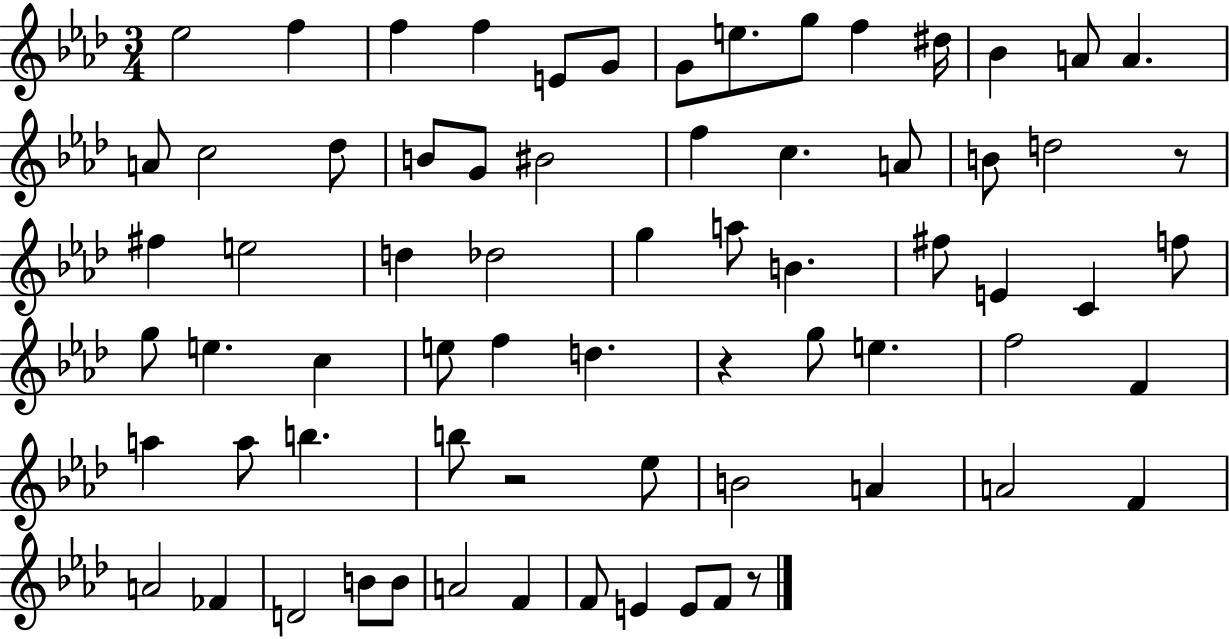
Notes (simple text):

Eb5/h F5/q F5/q F5/q E4/e G4/e G4/e E5/e. G5/e F5/q D#5/s Bb4/q A4/e A4/q. A4/e C5/h Db5/e B4/e G4/e B#4/h F5/q C5/q. A4/e B4/e D5/h R/e F#5/q E5/h D5/q Db5/h G5/q A5/e B4/q. F#5/e E4/q C4/q F5/e G5/e E5/q. C5/q E5/e F5/q D5/q. R/q G5/e E5/q. F5/h F4/q A5/q A5/e B5/q. B5/e R/h Eb5/e B4/h A4/q A4/h F4/q A4/h Fb4/q D4/h B4/e B4/e A4/h F4/q F4/e E4/q E4/e F4/e R/e